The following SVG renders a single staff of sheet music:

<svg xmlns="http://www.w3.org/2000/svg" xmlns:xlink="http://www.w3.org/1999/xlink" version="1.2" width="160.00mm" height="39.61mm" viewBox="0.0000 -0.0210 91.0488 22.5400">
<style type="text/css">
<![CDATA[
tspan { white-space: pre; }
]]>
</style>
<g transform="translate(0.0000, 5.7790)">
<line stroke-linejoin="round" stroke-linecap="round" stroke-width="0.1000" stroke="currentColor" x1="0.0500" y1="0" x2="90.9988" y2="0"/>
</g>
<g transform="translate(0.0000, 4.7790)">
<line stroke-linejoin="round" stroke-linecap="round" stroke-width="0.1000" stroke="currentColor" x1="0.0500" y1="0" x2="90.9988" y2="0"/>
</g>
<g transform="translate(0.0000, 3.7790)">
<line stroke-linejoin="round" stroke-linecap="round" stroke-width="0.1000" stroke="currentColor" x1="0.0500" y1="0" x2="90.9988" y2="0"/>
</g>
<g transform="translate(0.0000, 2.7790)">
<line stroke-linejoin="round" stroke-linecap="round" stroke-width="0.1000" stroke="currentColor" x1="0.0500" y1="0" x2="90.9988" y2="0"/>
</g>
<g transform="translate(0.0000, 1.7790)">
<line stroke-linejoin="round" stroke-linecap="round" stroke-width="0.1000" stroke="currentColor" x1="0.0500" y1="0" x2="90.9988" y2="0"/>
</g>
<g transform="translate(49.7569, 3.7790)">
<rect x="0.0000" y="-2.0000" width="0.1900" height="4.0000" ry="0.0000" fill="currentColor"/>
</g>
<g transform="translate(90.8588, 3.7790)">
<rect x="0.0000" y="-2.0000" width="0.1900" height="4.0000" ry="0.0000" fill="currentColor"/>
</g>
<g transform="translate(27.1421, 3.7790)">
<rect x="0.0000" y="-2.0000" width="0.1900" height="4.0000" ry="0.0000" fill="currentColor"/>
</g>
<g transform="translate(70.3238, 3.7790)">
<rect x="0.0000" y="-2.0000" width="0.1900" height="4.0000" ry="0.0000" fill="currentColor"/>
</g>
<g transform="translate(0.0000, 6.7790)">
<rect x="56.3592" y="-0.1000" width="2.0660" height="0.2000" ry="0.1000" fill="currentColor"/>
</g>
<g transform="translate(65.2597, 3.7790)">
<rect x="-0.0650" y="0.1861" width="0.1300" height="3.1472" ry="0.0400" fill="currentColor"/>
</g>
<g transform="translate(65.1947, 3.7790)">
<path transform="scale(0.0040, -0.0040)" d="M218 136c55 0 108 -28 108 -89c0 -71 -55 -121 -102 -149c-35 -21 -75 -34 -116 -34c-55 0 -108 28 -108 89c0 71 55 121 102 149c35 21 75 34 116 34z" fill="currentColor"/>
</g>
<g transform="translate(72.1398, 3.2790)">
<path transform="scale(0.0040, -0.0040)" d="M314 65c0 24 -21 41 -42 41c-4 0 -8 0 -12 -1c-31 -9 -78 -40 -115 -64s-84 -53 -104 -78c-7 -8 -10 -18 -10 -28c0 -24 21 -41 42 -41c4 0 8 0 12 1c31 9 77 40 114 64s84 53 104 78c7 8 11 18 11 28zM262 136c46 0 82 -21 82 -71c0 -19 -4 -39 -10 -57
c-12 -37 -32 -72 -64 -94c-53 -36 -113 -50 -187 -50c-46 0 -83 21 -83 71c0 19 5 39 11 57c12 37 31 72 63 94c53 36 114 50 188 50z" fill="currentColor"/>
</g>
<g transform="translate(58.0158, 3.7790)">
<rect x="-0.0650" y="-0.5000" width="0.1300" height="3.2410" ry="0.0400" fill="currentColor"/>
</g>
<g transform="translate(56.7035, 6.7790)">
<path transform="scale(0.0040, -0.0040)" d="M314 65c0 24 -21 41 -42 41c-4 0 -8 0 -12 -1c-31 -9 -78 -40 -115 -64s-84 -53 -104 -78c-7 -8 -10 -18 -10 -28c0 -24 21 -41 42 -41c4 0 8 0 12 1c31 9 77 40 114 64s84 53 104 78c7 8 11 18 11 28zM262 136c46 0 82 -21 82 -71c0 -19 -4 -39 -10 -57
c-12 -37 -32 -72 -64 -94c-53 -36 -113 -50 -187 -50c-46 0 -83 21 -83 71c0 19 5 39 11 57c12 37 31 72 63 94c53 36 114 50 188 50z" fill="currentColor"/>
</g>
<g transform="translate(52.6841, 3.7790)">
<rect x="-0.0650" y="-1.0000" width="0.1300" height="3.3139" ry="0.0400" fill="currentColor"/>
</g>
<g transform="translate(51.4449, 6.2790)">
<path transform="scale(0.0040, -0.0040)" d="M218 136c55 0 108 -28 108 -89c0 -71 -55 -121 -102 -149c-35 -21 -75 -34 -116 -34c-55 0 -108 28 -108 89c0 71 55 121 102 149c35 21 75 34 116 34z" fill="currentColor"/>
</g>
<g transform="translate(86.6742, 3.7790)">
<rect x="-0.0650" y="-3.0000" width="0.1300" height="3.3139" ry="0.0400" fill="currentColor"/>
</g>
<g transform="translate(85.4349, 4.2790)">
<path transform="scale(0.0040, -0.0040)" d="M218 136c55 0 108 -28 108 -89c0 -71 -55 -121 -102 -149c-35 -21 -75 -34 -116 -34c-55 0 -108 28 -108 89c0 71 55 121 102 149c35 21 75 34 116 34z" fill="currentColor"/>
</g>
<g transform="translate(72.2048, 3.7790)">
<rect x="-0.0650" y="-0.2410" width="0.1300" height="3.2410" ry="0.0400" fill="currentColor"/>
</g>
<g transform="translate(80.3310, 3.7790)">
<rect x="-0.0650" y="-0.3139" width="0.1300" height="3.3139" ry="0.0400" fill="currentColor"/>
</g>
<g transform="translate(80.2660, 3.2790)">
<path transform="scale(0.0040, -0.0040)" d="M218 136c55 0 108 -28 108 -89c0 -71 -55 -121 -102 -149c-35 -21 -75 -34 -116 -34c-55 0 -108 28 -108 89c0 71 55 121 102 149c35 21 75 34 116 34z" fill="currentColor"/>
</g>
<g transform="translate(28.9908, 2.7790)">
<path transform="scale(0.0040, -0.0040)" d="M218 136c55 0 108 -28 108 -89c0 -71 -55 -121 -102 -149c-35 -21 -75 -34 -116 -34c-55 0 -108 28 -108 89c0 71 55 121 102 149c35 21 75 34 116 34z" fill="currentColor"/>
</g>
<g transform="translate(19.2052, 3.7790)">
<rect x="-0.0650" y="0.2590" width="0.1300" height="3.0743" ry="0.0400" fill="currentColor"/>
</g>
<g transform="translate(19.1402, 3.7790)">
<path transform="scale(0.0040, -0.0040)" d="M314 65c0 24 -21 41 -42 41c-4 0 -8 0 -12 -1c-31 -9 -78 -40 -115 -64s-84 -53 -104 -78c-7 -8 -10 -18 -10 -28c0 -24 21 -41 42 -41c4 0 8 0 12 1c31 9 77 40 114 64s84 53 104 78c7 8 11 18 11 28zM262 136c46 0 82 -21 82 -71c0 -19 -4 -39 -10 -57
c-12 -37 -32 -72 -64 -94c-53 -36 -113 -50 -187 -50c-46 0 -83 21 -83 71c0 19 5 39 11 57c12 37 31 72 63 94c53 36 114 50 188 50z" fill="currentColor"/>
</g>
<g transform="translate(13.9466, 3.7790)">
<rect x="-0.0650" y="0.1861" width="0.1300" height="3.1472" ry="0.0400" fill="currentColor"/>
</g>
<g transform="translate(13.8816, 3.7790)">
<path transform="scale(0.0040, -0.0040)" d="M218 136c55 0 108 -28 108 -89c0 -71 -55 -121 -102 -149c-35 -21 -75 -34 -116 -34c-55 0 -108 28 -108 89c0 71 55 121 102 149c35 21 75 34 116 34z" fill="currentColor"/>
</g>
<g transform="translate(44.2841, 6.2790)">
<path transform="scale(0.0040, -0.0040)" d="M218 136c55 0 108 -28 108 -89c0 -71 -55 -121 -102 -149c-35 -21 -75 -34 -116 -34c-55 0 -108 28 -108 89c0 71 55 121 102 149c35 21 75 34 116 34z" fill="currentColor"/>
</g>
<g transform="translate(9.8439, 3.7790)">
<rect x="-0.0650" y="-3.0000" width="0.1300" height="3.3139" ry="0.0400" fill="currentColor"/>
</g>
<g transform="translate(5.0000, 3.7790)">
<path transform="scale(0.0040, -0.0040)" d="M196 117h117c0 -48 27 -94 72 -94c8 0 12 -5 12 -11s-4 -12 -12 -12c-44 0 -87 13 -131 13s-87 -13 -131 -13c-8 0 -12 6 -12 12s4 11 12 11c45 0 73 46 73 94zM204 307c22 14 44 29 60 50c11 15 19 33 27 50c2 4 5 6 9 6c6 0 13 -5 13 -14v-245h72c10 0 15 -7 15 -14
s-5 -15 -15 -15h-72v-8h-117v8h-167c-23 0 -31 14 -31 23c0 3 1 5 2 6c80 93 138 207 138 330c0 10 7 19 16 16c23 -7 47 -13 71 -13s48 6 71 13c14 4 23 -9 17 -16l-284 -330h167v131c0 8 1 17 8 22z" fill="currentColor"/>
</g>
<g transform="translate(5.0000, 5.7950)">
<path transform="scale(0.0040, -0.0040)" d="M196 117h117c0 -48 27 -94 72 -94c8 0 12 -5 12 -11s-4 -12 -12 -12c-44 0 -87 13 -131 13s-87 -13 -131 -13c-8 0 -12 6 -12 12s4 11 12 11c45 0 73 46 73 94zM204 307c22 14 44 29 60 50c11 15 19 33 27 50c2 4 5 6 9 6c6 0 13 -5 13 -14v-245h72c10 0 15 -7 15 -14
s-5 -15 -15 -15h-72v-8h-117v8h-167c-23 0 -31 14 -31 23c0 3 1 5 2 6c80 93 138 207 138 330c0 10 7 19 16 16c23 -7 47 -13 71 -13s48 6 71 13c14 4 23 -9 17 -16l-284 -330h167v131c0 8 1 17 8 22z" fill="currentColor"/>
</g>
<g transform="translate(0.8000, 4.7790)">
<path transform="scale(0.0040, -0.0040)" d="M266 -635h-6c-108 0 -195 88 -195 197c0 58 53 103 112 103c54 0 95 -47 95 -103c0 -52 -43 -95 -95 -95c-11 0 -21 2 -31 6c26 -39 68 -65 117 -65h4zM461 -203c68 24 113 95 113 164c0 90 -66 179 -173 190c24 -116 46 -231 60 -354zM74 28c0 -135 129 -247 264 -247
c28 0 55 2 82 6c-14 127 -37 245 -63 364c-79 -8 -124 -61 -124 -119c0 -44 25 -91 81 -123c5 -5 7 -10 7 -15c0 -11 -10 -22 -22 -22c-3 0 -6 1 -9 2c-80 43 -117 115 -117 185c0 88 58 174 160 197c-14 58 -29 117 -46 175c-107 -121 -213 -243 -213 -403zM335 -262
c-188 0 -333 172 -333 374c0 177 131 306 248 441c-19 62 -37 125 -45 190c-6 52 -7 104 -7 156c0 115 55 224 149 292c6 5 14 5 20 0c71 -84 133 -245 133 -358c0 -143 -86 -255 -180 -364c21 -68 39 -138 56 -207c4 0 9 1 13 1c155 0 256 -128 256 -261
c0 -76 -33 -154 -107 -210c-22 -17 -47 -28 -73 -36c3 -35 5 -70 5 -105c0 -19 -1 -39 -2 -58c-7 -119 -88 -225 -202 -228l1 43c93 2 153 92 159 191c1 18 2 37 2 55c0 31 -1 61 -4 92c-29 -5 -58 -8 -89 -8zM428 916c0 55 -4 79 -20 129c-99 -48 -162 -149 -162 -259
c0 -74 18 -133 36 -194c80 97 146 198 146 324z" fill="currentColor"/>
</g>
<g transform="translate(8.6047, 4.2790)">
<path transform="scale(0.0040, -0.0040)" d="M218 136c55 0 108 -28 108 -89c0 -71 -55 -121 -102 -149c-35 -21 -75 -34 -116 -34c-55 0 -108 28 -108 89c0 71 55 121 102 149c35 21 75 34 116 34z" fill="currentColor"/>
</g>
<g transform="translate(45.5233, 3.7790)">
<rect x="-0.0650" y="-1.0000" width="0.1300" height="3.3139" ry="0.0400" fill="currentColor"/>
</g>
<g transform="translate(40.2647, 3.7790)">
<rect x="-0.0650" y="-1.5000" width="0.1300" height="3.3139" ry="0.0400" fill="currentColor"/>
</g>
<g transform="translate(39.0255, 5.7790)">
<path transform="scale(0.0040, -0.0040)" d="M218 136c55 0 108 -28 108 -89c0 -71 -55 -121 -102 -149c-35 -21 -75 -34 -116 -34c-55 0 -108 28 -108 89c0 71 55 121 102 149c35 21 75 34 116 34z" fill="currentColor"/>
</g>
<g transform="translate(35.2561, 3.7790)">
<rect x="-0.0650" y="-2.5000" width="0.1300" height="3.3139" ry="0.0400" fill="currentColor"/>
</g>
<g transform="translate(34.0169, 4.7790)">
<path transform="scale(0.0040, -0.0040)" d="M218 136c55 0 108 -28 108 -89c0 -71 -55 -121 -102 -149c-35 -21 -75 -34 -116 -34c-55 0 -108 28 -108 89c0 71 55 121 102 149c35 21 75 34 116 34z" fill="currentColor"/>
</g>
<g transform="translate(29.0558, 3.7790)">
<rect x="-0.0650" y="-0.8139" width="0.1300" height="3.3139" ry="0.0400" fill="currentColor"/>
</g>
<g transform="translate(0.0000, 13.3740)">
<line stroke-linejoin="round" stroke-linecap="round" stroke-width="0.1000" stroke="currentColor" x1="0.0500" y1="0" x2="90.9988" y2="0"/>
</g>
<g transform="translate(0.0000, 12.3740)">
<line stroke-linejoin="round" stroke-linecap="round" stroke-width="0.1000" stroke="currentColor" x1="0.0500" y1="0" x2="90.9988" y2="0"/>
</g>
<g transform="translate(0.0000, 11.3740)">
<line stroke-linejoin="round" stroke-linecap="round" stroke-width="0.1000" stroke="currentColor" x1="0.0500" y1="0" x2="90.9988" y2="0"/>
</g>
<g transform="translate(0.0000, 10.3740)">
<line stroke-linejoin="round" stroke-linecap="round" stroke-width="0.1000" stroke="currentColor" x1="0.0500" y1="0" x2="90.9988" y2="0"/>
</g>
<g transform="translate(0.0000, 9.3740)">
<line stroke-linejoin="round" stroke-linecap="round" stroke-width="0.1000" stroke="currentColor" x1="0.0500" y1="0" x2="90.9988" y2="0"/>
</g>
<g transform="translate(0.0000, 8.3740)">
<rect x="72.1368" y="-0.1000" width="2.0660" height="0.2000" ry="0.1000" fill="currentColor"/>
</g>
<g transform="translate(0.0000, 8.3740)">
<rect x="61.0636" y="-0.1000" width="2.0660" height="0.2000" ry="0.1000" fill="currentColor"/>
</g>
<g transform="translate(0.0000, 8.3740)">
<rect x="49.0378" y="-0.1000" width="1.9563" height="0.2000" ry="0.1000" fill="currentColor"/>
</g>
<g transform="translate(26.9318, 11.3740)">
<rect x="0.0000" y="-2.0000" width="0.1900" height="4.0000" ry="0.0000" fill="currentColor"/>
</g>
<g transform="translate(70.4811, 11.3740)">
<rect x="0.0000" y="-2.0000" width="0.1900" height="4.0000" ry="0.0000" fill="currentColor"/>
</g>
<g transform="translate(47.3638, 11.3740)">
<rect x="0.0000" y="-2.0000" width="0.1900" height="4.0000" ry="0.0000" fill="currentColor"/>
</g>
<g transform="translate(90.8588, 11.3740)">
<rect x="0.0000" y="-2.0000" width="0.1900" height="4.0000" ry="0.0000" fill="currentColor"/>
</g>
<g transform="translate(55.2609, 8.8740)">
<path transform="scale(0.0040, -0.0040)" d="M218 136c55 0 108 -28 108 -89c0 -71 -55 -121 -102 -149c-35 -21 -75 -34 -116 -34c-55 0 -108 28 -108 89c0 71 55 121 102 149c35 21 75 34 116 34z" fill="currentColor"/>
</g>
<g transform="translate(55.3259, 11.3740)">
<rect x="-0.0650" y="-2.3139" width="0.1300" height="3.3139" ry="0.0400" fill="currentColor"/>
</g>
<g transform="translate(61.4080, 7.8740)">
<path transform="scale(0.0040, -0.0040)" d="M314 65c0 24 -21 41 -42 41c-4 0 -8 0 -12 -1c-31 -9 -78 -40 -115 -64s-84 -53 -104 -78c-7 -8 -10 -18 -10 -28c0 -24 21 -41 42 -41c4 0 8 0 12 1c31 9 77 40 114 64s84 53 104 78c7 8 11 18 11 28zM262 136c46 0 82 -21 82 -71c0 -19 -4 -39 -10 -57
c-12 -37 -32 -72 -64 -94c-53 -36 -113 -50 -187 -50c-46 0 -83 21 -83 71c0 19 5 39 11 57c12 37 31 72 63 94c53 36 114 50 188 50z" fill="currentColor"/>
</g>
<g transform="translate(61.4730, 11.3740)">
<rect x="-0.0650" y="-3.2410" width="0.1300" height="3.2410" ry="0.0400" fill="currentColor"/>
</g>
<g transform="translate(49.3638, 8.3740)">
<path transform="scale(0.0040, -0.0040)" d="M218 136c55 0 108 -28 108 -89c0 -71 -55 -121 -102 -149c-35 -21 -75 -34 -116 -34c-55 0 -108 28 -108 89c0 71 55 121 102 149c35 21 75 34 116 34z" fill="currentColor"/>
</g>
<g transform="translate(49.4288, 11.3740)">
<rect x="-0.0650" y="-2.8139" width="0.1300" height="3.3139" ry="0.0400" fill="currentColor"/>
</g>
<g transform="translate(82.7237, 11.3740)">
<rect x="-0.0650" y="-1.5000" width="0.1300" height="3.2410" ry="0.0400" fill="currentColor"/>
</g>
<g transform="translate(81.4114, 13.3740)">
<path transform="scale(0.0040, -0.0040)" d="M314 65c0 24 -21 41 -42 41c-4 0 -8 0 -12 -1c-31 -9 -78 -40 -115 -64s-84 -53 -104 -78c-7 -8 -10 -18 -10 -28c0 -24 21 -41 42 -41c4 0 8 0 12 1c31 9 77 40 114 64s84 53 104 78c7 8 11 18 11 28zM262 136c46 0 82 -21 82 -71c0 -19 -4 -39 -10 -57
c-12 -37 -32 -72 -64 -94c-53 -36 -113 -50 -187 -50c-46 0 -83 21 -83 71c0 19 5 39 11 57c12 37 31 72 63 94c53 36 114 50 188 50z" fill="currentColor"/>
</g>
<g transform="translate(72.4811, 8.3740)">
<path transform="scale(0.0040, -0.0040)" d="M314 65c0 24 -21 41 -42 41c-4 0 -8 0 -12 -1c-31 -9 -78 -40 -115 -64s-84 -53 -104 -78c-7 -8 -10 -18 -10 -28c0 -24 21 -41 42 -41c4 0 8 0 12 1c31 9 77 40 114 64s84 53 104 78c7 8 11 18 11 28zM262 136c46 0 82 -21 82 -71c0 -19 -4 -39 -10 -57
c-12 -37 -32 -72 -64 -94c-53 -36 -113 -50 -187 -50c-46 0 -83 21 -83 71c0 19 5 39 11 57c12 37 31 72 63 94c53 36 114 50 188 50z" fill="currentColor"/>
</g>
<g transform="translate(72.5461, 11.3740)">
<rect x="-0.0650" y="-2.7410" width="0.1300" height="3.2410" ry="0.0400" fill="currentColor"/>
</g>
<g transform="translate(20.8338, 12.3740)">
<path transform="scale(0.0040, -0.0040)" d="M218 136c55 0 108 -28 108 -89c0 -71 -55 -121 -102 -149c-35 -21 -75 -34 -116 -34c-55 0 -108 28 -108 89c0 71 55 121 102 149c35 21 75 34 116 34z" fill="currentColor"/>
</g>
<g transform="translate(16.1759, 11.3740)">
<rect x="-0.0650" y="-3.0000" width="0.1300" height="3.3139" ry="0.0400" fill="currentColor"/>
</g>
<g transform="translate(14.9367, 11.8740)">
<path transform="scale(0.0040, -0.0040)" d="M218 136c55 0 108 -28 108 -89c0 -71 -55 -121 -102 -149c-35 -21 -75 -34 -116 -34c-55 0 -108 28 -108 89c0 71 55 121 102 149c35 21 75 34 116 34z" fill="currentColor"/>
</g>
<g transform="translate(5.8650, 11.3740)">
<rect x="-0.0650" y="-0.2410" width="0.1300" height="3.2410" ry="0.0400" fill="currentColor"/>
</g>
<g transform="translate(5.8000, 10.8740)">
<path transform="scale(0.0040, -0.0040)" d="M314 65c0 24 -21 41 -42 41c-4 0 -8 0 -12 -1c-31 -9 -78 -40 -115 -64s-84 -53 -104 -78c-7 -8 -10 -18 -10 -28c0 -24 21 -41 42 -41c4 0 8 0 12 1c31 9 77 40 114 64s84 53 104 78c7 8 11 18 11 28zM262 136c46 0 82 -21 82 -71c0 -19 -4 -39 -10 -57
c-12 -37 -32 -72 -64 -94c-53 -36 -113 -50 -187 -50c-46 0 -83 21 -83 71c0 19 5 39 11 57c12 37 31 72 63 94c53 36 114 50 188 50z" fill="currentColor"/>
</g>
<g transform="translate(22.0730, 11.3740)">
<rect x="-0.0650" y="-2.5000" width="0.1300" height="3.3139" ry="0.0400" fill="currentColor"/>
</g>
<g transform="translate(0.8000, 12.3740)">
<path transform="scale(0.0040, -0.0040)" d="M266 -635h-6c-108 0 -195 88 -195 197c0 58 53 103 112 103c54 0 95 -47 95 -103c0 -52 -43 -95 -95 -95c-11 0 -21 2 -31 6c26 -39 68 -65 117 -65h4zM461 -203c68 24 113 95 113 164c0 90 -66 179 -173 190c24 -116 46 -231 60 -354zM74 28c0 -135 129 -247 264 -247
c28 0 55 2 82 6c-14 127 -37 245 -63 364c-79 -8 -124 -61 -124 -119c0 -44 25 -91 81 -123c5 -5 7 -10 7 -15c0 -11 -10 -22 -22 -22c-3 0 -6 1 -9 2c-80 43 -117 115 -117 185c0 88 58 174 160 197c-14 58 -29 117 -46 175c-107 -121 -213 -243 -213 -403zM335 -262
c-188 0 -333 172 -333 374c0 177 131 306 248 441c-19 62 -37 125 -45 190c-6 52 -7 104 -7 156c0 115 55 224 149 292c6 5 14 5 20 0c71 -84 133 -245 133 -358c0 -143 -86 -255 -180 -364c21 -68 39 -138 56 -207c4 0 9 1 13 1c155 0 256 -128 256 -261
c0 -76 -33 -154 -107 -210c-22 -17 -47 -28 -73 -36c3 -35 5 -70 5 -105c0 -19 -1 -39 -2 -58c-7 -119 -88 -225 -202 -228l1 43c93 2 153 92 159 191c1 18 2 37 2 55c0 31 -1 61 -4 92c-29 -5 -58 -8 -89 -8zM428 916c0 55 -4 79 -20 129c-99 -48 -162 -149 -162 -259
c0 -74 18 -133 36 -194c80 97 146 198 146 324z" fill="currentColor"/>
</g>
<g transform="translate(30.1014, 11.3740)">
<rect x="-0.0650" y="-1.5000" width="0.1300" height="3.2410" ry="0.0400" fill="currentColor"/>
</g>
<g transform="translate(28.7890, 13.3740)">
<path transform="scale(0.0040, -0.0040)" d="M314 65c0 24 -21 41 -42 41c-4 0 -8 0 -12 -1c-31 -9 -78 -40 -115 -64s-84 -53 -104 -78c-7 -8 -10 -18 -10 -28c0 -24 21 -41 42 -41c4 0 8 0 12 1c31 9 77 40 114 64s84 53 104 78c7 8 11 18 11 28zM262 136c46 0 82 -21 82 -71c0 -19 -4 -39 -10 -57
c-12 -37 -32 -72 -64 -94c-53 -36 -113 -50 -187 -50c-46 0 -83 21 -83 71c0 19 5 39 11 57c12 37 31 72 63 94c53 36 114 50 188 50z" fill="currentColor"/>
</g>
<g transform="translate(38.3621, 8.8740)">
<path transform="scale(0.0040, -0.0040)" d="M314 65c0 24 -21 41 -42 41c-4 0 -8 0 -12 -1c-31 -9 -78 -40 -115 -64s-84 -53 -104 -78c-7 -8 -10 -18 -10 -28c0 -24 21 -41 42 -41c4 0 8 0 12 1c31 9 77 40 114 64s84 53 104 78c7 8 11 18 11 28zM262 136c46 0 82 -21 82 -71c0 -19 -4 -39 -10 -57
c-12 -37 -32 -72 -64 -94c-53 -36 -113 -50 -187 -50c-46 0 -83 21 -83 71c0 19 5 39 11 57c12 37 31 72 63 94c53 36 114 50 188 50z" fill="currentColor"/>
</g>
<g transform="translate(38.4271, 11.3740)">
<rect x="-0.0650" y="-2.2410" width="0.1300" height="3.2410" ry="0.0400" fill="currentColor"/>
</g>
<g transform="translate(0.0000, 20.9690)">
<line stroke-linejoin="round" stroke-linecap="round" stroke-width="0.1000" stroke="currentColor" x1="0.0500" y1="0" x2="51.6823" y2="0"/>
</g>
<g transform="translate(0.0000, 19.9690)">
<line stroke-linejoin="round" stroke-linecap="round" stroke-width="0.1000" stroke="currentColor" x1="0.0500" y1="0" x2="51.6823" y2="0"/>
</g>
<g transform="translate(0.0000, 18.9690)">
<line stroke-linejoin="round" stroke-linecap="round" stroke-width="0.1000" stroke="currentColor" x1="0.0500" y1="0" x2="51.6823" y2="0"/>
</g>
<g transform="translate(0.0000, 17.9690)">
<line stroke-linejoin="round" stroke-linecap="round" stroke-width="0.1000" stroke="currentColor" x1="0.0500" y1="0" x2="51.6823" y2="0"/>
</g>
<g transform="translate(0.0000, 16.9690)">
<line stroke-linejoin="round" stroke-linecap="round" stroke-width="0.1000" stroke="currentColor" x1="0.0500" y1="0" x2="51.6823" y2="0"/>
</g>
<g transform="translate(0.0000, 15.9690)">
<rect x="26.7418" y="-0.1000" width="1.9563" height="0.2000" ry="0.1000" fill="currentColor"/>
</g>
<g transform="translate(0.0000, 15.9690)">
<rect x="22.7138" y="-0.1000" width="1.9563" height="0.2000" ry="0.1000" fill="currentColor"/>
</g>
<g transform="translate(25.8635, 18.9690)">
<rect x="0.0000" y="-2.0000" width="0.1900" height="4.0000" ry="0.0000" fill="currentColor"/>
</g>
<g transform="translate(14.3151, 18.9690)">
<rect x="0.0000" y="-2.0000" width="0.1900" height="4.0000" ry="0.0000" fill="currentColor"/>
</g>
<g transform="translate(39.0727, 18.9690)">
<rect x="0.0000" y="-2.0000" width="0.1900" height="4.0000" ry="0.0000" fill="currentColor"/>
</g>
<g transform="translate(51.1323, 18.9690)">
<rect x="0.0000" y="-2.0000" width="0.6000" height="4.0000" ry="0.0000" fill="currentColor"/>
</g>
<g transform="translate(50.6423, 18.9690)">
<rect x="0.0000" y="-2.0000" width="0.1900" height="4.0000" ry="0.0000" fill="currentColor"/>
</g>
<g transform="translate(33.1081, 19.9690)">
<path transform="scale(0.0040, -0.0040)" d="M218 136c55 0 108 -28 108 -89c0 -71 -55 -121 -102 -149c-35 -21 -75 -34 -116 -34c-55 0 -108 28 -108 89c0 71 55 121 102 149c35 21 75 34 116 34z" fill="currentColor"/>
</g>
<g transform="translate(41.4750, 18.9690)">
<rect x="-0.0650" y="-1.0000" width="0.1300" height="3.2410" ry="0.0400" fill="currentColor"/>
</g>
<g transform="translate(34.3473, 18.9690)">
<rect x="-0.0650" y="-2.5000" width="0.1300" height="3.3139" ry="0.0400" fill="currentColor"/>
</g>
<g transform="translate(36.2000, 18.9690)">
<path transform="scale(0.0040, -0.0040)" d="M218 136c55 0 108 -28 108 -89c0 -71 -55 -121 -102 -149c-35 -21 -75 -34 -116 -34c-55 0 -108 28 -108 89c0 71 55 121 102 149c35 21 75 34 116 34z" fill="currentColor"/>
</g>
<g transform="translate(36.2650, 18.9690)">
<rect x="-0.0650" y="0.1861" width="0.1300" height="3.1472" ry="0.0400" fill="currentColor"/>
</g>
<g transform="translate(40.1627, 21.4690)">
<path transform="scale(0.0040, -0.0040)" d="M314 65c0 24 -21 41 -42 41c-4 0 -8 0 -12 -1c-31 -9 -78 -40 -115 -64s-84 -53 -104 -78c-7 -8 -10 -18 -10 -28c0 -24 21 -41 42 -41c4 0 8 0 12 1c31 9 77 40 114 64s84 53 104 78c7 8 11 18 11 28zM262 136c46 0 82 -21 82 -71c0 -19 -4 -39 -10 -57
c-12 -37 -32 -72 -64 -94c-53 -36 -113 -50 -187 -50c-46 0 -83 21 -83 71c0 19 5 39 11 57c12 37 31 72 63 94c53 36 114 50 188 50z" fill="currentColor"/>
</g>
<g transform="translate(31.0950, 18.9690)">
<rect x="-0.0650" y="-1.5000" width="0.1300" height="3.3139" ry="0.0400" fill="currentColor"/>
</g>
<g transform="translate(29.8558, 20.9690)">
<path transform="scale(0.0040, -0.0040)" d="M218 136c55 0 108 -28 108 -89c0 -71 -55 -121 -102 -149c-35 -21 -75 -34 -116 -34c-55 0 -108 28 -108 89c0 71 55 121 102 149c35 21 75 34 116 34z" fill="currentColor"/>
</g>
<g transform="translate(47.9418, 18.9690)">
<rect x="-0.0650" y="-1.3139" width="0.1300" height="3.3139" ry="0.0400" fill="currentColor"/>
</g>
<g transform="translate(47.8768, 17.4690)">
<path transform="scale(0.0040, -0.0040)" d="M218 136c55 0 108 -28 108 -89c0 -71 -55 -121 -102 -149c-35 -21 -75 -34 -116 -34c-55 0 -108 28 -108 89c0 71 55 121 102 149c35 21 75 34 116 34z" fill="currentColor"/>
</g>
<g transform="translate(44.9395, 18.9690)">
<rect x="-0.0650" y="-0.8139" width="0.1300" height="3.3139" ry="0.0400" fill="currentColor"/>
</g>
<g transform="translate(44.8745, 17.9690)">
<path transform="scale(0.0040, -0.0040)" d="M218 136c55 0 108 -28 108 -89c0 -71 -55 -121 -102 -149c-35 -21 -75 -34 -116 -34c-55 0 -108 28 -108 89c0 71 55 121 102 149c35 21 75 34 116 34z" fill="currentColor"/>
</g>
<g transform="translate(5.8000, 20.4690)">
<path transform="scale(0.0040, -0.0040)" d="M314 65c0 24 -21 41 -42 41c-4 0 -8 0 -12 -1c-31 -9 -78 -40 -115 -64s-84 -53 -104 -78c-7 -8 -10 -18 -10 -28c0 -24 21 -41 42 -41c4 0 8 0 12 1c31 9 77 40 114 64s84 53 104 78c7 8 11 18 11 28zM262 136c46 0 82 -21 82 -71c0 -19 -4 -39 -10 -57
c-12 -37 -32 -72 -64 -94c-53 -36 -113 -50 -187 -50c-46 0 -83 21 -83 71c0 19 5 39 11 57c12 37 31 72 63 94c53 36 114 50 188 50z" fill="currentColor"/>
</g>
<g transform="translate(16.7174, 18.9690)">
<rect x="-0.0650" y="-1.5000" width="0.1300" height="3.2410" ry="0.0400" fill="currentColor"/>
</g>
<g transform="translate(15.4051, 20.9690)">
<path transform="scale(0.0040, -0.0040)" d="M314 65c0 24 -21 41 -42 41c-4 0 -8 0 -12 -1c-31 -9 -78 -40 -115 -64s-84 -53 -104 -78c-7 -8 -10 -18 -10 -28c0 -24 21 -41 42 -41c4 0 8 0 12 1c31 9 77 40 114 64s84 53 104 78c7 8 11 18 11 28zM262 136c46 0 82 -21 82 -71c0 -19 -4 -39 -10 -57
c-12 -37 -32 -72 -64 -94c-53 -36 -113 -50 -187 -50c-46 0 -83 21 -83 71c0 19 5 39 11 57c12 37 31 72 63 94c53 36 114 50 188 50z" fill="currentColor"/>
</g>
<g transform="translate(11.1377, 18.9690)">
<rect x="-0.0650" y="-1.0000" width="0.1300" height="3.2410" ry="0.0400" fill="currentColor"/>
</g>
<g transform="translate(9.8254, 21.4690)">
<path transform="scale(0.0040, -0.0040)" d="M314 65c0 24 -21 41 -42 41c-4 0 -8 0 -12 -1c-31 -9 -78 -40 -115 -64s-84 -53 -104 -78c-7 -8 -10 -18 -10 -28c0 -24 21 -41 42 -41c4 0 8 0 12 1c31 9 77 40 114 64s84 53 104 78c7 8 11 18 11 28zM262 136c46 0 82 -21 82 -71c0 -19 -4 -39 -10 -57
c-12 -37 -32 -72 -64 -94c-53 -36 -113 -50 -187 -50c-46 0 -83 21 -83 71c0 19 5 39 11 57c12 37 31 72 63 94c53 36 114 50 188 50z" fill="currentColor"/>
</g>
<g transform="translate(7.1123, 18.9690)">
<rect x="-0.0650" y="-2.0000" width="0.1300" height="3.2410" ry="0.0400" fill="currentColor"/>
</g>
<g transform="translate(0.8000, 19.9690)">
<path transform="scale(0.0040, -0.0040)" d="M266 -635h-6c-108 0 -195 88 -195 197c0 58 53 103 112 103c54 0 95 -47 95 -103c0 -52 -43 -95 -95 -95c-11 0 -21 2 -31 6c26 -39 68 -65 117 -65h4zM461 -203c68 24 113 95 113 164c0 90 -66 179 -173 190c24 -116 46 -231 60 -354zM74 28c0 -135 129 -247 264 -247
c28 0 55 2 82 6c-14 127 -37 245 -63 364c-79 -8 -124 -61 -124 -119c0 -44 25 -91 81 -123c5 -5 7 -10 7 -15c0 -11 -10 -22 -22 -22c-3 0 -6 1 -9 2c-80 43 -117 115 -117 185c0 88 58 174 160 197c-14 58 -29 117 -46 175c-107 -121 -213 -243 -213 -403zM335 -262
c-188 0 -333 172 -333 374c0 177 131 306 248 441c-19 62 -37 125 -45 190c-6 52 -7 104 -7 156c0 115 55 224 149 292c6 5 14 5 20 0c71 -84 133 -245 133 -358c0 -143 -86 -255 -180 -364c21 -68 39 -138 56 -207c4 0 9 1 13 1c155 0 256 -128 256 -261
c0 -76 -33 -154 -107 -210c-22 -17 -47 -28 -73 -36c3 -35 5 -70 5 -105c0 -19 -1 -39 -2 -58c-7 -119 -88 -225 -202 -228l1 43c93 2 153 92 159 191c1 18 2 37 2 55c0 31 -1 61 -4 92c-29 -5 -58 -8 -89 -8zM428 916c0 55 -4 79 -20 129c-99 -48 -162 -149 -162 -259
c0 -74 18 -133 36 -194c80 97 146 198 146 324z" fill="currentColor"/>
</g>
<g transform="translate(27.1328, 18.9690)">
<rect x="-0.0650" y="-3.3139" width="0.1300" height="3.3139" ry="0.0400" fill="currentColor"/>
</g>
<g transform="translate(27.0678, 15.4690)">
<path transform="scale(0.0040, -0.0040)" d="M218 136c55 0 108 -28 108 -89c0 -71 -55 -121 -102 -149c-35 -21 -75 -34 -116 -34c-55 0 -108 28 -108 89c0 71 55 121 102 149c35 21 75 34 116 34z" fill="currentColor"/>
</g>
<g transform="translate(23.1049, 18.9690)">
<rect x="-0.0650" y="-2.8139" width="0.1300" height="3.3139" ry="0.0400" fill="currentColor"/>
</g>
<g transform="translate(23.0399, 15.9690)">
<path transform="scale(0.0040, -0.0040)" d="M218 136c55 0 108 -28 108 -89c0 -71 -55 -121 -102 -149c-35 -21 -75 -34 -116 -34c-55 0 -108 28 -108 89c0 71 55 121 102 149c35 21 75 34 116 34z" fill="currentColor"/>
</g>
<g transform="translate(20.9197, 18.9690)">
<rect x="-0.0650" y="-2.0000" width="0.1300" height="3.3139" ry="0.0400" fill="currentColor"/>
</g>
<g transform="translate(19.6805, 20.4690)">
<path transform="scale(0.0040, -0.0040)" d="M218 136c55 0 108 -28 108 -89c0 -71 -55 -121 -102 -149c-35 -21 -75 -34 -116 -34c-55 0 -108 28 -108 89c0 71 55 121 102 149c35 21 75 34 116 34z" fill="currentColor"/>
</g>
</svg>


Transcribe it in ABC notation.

X:1
T:
M:4/4
L:1/8
K:C
A2 B2 B4 | d2 G2 E2 D2 | D2 C4 B2 | c4 c2 A2 |
c4 A2 G2 | E4 g4 | a2 g2 b4 | a4 E4 |
F4 D4 | E4 F2 a2 | b2 E2 G2 B2 | D4 d2 e2 |]